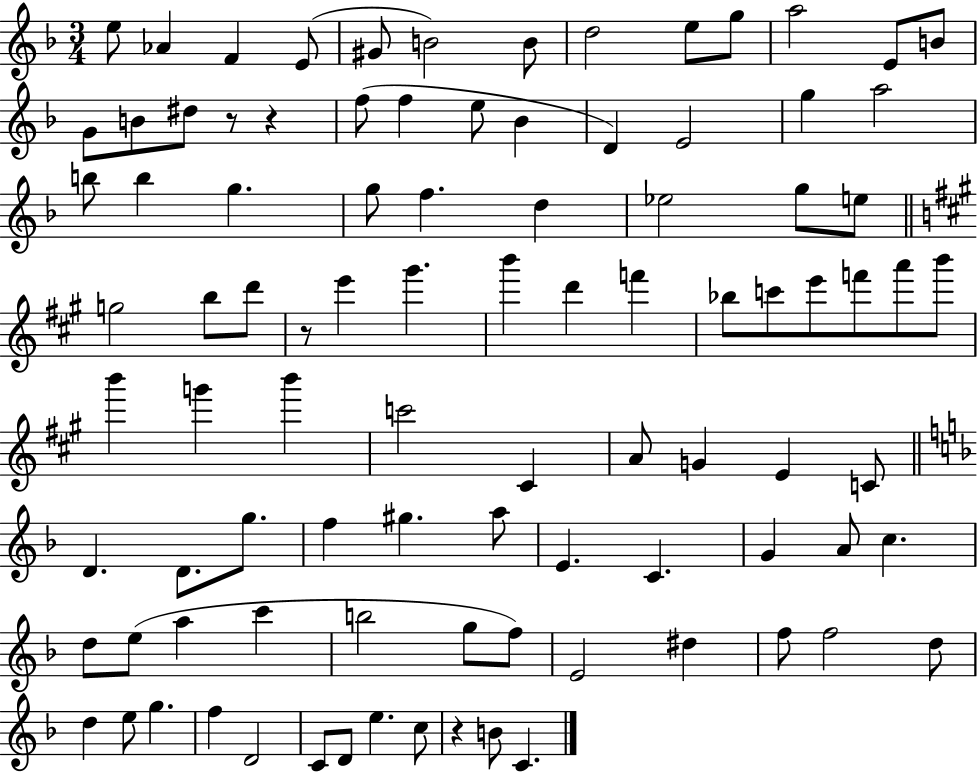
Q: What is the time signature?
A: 3/4